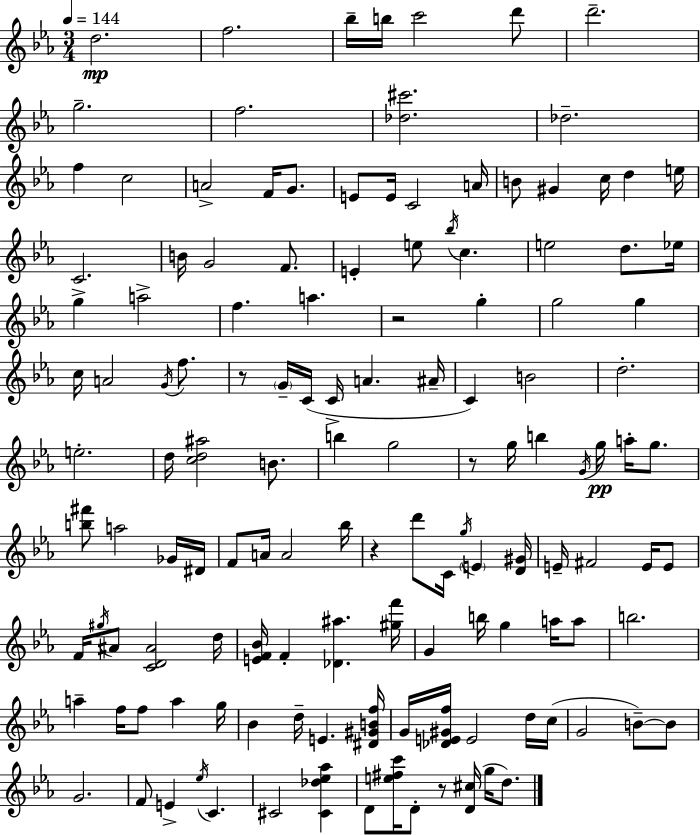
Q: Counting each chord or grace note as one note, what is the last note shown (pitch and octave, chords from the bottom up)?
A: D5